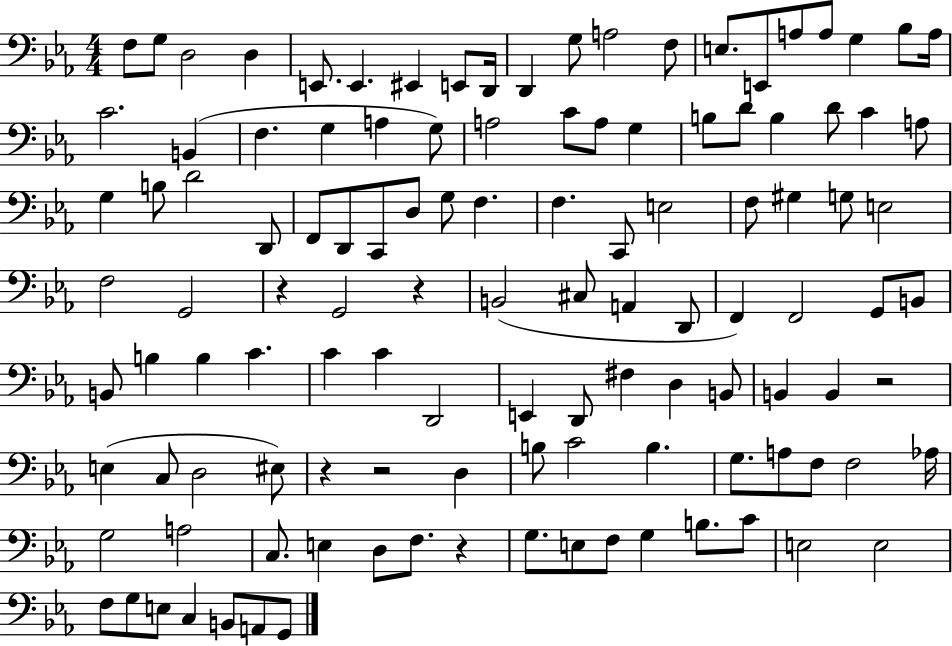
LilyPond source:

{
  \clef bass
  \numericTimeSignature
  \time 4/4
  \key ees \major
  f8 g8 d2 d4 | e,8. e,4. eis,4 e,8 d,16 | d,4 g8 a2 f8 | e8. e,8 a8 a8 g4 bes8 a16 | \break c'2. b,4( | f4. g4 a4 g8) | a2 c'8 a8 g4 | b8 d'8 b4 d'8 c'4 a8 | \break g4 b8 d'2 d,8 | f,8 d,8 c,8 d8 g8 f4. | f4. c,8 e2 | f8 gis4 g8 e2 | \break f2 g,2 | r4 g,2 r4 | b,2( cis8 a,4 d,8 | f,4) f,2 g,8 b,8 | \break b,8 b4 b4 c'4. | c'4 c'4 d,2 | e,4 d,8 fis4 d4 b,8 | b,4 b,4 r2 | \break e4( c8 d2 eis8) | r4 r2 d4 | b8 c'2 b4. | g8. a8 f8 f2 aes16 | \break g2 a2 | c8. e4 d8 f8. r4 | g8. e8 f8 g4 b8. c'8 | e2 e2 | \break f8 g8 e8 c4 b,8 a,8 g,8 | \bar "|."
}